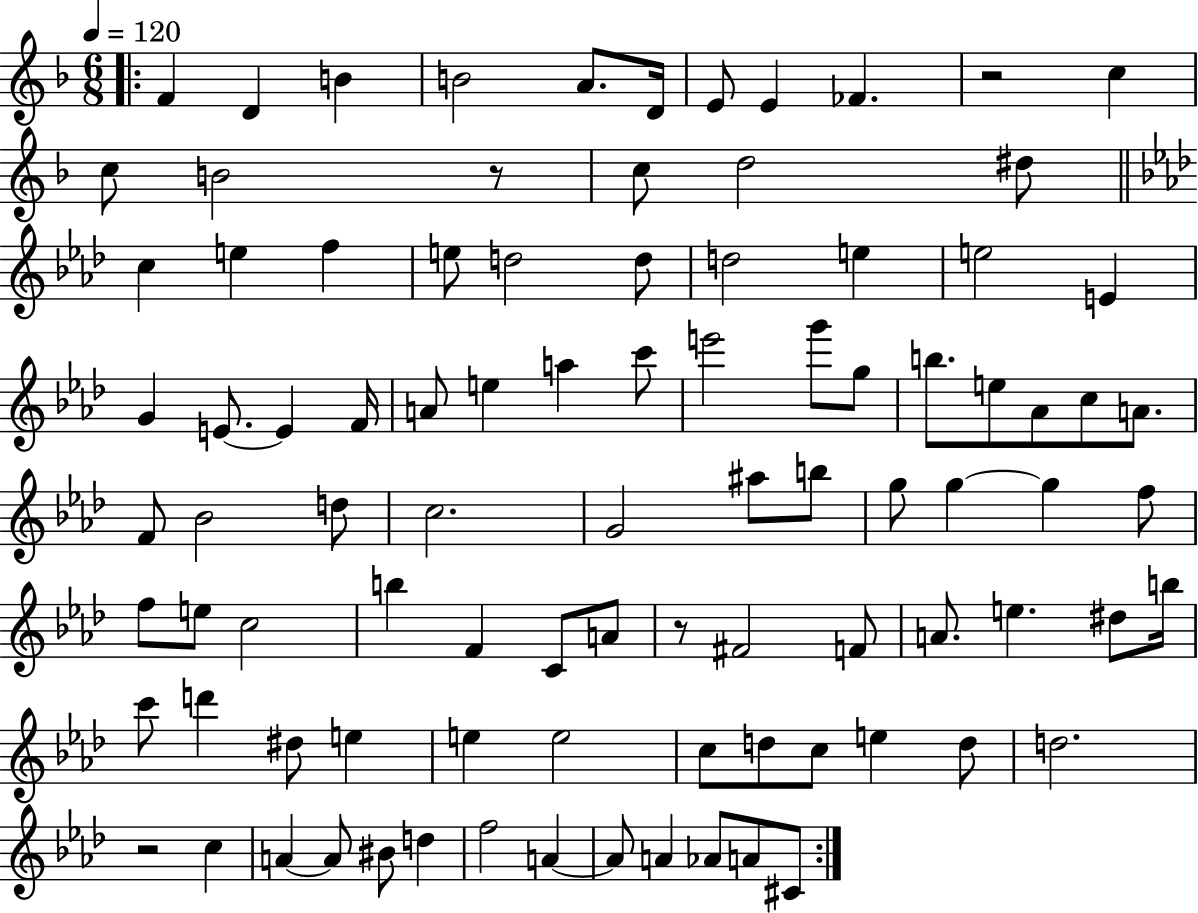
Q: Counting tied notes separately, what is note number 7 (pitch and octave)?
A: E4